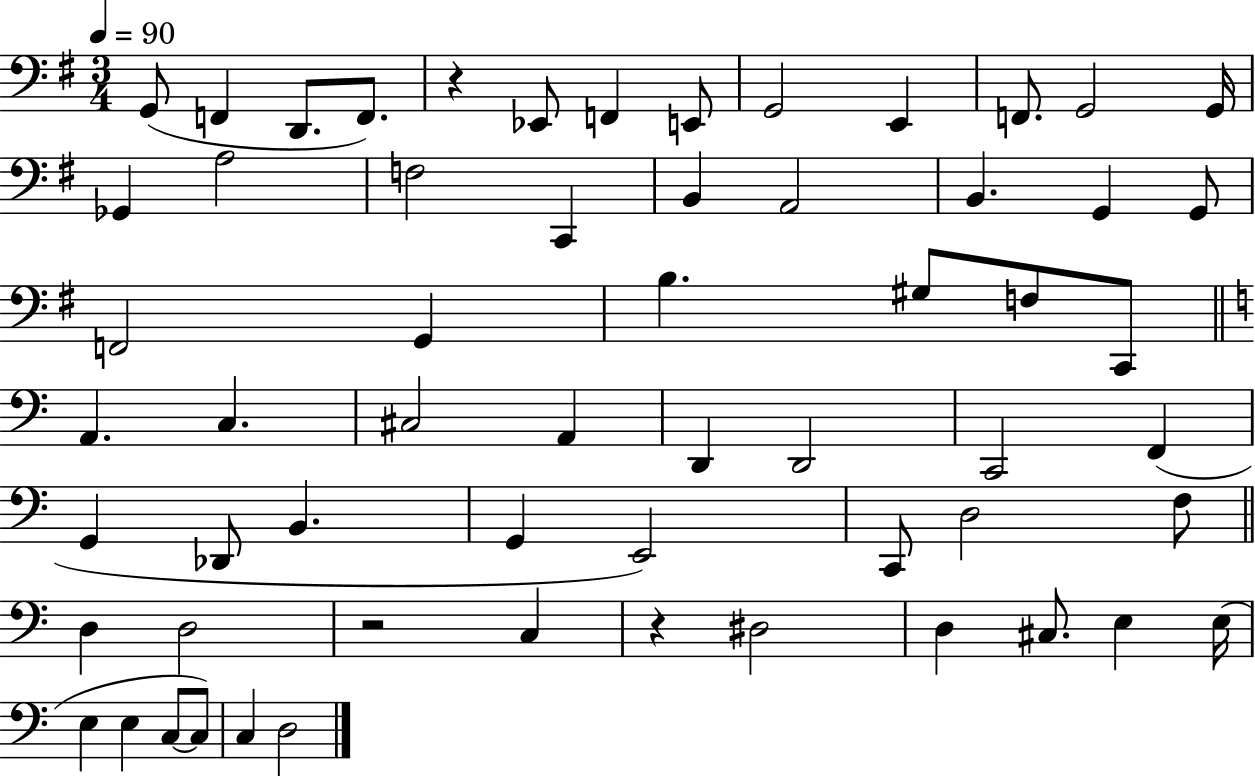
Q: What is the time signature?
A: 3/4